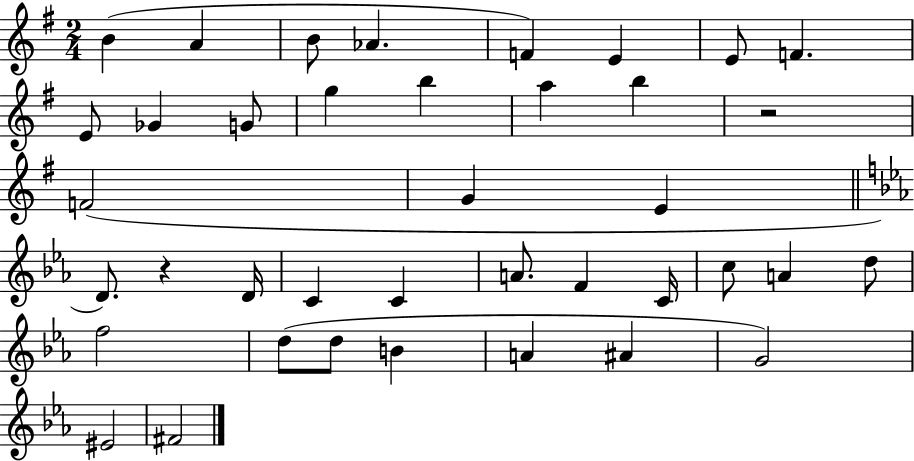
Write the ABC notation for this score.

X:1
T:
M:2/4
L:1/8
K:G
(B2 A2 | B _A3 | =F2) E2 | E =F3 |
E _G2 =G | g2 b2 | a2 b2 | z4 |
(=F4 | G2 E2 ||
K:Cm
D3/2) z2 D/2 | C2 C2 | =A3/2 F2 C/2 | c =A2 d |
f4 | (d d =B2 | =A2 ^A2 | G4) |
^E4 | ^F4 |]